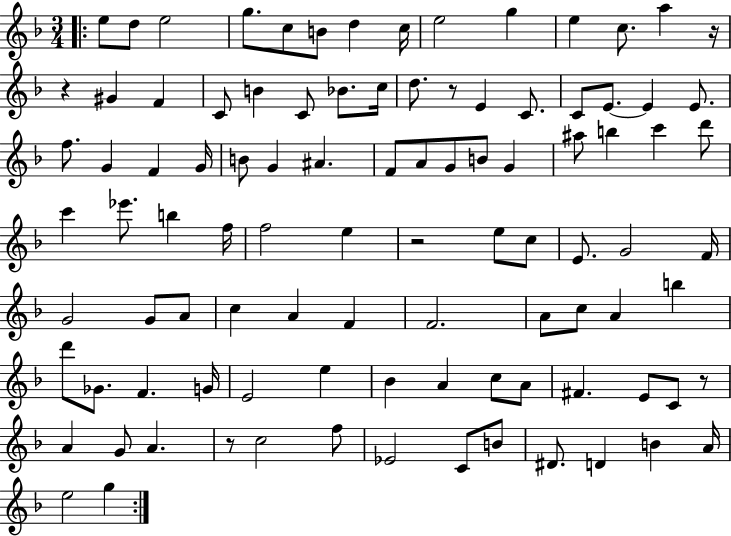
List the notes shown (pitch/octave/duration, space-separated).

E5/e D5/e E5/h G5/e. C5/e B4/e D5/q C5/s E5/h G5/q E5/q C5/e. A5/q R/s R/q G#4/q F4/q C4/e B4/q C4/e Bb4/e. C5/s D5/e. R/e E4/q C4/e. C4/e E4/e. E4/q E4/e. F5/e. G4/q F4/q G4/s B4/e G4/q A#4/q. F4/e A4/e G4/e B4/e G4/q A#5/e B5/q C6/q D6/e C6/q Eb6/e. B5/q F5/s F5/h E5/q R/h E5/e C5/e E4/e. G4/h F4/s G4/h G4/e A4/e C5/q A4/q F4/q F4/h. A4/e C5/e A4/q B5/q D6/e Gb4/e. F4/q. G4/s E4/h E5/q Bb4/q A4/q C5/e A4/e F#4/q. E4/e C4/e R/e A4/q G4/e A4/q. R/e C5/h F5/e Eb4/h C4/e B4/e D#4/e. D4/q B4/q A4/s E5/h G5/q